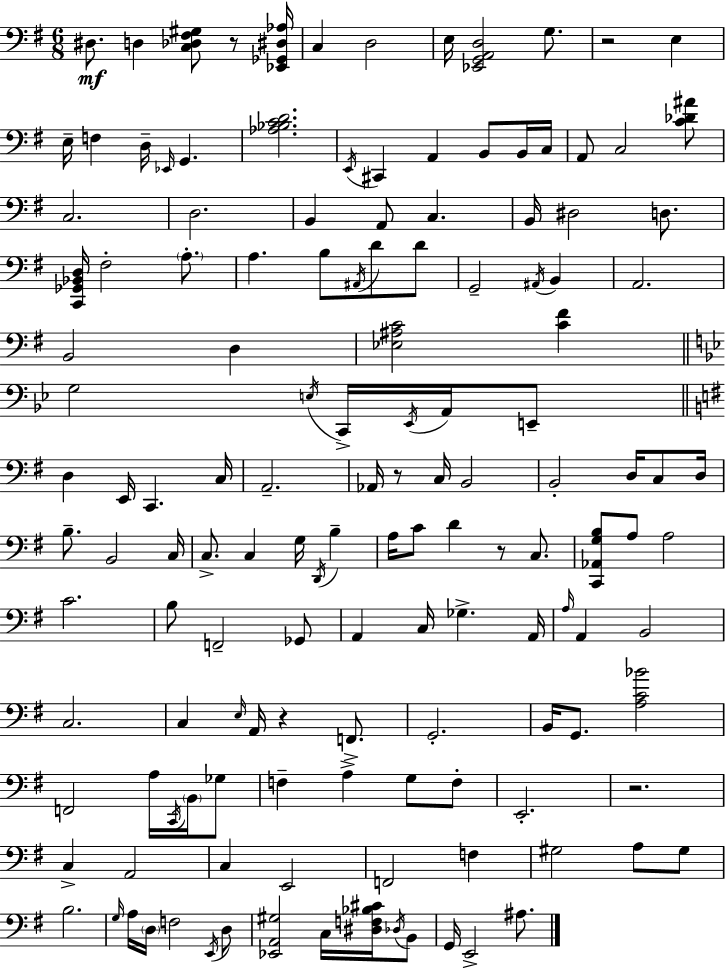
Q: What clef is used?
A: bass